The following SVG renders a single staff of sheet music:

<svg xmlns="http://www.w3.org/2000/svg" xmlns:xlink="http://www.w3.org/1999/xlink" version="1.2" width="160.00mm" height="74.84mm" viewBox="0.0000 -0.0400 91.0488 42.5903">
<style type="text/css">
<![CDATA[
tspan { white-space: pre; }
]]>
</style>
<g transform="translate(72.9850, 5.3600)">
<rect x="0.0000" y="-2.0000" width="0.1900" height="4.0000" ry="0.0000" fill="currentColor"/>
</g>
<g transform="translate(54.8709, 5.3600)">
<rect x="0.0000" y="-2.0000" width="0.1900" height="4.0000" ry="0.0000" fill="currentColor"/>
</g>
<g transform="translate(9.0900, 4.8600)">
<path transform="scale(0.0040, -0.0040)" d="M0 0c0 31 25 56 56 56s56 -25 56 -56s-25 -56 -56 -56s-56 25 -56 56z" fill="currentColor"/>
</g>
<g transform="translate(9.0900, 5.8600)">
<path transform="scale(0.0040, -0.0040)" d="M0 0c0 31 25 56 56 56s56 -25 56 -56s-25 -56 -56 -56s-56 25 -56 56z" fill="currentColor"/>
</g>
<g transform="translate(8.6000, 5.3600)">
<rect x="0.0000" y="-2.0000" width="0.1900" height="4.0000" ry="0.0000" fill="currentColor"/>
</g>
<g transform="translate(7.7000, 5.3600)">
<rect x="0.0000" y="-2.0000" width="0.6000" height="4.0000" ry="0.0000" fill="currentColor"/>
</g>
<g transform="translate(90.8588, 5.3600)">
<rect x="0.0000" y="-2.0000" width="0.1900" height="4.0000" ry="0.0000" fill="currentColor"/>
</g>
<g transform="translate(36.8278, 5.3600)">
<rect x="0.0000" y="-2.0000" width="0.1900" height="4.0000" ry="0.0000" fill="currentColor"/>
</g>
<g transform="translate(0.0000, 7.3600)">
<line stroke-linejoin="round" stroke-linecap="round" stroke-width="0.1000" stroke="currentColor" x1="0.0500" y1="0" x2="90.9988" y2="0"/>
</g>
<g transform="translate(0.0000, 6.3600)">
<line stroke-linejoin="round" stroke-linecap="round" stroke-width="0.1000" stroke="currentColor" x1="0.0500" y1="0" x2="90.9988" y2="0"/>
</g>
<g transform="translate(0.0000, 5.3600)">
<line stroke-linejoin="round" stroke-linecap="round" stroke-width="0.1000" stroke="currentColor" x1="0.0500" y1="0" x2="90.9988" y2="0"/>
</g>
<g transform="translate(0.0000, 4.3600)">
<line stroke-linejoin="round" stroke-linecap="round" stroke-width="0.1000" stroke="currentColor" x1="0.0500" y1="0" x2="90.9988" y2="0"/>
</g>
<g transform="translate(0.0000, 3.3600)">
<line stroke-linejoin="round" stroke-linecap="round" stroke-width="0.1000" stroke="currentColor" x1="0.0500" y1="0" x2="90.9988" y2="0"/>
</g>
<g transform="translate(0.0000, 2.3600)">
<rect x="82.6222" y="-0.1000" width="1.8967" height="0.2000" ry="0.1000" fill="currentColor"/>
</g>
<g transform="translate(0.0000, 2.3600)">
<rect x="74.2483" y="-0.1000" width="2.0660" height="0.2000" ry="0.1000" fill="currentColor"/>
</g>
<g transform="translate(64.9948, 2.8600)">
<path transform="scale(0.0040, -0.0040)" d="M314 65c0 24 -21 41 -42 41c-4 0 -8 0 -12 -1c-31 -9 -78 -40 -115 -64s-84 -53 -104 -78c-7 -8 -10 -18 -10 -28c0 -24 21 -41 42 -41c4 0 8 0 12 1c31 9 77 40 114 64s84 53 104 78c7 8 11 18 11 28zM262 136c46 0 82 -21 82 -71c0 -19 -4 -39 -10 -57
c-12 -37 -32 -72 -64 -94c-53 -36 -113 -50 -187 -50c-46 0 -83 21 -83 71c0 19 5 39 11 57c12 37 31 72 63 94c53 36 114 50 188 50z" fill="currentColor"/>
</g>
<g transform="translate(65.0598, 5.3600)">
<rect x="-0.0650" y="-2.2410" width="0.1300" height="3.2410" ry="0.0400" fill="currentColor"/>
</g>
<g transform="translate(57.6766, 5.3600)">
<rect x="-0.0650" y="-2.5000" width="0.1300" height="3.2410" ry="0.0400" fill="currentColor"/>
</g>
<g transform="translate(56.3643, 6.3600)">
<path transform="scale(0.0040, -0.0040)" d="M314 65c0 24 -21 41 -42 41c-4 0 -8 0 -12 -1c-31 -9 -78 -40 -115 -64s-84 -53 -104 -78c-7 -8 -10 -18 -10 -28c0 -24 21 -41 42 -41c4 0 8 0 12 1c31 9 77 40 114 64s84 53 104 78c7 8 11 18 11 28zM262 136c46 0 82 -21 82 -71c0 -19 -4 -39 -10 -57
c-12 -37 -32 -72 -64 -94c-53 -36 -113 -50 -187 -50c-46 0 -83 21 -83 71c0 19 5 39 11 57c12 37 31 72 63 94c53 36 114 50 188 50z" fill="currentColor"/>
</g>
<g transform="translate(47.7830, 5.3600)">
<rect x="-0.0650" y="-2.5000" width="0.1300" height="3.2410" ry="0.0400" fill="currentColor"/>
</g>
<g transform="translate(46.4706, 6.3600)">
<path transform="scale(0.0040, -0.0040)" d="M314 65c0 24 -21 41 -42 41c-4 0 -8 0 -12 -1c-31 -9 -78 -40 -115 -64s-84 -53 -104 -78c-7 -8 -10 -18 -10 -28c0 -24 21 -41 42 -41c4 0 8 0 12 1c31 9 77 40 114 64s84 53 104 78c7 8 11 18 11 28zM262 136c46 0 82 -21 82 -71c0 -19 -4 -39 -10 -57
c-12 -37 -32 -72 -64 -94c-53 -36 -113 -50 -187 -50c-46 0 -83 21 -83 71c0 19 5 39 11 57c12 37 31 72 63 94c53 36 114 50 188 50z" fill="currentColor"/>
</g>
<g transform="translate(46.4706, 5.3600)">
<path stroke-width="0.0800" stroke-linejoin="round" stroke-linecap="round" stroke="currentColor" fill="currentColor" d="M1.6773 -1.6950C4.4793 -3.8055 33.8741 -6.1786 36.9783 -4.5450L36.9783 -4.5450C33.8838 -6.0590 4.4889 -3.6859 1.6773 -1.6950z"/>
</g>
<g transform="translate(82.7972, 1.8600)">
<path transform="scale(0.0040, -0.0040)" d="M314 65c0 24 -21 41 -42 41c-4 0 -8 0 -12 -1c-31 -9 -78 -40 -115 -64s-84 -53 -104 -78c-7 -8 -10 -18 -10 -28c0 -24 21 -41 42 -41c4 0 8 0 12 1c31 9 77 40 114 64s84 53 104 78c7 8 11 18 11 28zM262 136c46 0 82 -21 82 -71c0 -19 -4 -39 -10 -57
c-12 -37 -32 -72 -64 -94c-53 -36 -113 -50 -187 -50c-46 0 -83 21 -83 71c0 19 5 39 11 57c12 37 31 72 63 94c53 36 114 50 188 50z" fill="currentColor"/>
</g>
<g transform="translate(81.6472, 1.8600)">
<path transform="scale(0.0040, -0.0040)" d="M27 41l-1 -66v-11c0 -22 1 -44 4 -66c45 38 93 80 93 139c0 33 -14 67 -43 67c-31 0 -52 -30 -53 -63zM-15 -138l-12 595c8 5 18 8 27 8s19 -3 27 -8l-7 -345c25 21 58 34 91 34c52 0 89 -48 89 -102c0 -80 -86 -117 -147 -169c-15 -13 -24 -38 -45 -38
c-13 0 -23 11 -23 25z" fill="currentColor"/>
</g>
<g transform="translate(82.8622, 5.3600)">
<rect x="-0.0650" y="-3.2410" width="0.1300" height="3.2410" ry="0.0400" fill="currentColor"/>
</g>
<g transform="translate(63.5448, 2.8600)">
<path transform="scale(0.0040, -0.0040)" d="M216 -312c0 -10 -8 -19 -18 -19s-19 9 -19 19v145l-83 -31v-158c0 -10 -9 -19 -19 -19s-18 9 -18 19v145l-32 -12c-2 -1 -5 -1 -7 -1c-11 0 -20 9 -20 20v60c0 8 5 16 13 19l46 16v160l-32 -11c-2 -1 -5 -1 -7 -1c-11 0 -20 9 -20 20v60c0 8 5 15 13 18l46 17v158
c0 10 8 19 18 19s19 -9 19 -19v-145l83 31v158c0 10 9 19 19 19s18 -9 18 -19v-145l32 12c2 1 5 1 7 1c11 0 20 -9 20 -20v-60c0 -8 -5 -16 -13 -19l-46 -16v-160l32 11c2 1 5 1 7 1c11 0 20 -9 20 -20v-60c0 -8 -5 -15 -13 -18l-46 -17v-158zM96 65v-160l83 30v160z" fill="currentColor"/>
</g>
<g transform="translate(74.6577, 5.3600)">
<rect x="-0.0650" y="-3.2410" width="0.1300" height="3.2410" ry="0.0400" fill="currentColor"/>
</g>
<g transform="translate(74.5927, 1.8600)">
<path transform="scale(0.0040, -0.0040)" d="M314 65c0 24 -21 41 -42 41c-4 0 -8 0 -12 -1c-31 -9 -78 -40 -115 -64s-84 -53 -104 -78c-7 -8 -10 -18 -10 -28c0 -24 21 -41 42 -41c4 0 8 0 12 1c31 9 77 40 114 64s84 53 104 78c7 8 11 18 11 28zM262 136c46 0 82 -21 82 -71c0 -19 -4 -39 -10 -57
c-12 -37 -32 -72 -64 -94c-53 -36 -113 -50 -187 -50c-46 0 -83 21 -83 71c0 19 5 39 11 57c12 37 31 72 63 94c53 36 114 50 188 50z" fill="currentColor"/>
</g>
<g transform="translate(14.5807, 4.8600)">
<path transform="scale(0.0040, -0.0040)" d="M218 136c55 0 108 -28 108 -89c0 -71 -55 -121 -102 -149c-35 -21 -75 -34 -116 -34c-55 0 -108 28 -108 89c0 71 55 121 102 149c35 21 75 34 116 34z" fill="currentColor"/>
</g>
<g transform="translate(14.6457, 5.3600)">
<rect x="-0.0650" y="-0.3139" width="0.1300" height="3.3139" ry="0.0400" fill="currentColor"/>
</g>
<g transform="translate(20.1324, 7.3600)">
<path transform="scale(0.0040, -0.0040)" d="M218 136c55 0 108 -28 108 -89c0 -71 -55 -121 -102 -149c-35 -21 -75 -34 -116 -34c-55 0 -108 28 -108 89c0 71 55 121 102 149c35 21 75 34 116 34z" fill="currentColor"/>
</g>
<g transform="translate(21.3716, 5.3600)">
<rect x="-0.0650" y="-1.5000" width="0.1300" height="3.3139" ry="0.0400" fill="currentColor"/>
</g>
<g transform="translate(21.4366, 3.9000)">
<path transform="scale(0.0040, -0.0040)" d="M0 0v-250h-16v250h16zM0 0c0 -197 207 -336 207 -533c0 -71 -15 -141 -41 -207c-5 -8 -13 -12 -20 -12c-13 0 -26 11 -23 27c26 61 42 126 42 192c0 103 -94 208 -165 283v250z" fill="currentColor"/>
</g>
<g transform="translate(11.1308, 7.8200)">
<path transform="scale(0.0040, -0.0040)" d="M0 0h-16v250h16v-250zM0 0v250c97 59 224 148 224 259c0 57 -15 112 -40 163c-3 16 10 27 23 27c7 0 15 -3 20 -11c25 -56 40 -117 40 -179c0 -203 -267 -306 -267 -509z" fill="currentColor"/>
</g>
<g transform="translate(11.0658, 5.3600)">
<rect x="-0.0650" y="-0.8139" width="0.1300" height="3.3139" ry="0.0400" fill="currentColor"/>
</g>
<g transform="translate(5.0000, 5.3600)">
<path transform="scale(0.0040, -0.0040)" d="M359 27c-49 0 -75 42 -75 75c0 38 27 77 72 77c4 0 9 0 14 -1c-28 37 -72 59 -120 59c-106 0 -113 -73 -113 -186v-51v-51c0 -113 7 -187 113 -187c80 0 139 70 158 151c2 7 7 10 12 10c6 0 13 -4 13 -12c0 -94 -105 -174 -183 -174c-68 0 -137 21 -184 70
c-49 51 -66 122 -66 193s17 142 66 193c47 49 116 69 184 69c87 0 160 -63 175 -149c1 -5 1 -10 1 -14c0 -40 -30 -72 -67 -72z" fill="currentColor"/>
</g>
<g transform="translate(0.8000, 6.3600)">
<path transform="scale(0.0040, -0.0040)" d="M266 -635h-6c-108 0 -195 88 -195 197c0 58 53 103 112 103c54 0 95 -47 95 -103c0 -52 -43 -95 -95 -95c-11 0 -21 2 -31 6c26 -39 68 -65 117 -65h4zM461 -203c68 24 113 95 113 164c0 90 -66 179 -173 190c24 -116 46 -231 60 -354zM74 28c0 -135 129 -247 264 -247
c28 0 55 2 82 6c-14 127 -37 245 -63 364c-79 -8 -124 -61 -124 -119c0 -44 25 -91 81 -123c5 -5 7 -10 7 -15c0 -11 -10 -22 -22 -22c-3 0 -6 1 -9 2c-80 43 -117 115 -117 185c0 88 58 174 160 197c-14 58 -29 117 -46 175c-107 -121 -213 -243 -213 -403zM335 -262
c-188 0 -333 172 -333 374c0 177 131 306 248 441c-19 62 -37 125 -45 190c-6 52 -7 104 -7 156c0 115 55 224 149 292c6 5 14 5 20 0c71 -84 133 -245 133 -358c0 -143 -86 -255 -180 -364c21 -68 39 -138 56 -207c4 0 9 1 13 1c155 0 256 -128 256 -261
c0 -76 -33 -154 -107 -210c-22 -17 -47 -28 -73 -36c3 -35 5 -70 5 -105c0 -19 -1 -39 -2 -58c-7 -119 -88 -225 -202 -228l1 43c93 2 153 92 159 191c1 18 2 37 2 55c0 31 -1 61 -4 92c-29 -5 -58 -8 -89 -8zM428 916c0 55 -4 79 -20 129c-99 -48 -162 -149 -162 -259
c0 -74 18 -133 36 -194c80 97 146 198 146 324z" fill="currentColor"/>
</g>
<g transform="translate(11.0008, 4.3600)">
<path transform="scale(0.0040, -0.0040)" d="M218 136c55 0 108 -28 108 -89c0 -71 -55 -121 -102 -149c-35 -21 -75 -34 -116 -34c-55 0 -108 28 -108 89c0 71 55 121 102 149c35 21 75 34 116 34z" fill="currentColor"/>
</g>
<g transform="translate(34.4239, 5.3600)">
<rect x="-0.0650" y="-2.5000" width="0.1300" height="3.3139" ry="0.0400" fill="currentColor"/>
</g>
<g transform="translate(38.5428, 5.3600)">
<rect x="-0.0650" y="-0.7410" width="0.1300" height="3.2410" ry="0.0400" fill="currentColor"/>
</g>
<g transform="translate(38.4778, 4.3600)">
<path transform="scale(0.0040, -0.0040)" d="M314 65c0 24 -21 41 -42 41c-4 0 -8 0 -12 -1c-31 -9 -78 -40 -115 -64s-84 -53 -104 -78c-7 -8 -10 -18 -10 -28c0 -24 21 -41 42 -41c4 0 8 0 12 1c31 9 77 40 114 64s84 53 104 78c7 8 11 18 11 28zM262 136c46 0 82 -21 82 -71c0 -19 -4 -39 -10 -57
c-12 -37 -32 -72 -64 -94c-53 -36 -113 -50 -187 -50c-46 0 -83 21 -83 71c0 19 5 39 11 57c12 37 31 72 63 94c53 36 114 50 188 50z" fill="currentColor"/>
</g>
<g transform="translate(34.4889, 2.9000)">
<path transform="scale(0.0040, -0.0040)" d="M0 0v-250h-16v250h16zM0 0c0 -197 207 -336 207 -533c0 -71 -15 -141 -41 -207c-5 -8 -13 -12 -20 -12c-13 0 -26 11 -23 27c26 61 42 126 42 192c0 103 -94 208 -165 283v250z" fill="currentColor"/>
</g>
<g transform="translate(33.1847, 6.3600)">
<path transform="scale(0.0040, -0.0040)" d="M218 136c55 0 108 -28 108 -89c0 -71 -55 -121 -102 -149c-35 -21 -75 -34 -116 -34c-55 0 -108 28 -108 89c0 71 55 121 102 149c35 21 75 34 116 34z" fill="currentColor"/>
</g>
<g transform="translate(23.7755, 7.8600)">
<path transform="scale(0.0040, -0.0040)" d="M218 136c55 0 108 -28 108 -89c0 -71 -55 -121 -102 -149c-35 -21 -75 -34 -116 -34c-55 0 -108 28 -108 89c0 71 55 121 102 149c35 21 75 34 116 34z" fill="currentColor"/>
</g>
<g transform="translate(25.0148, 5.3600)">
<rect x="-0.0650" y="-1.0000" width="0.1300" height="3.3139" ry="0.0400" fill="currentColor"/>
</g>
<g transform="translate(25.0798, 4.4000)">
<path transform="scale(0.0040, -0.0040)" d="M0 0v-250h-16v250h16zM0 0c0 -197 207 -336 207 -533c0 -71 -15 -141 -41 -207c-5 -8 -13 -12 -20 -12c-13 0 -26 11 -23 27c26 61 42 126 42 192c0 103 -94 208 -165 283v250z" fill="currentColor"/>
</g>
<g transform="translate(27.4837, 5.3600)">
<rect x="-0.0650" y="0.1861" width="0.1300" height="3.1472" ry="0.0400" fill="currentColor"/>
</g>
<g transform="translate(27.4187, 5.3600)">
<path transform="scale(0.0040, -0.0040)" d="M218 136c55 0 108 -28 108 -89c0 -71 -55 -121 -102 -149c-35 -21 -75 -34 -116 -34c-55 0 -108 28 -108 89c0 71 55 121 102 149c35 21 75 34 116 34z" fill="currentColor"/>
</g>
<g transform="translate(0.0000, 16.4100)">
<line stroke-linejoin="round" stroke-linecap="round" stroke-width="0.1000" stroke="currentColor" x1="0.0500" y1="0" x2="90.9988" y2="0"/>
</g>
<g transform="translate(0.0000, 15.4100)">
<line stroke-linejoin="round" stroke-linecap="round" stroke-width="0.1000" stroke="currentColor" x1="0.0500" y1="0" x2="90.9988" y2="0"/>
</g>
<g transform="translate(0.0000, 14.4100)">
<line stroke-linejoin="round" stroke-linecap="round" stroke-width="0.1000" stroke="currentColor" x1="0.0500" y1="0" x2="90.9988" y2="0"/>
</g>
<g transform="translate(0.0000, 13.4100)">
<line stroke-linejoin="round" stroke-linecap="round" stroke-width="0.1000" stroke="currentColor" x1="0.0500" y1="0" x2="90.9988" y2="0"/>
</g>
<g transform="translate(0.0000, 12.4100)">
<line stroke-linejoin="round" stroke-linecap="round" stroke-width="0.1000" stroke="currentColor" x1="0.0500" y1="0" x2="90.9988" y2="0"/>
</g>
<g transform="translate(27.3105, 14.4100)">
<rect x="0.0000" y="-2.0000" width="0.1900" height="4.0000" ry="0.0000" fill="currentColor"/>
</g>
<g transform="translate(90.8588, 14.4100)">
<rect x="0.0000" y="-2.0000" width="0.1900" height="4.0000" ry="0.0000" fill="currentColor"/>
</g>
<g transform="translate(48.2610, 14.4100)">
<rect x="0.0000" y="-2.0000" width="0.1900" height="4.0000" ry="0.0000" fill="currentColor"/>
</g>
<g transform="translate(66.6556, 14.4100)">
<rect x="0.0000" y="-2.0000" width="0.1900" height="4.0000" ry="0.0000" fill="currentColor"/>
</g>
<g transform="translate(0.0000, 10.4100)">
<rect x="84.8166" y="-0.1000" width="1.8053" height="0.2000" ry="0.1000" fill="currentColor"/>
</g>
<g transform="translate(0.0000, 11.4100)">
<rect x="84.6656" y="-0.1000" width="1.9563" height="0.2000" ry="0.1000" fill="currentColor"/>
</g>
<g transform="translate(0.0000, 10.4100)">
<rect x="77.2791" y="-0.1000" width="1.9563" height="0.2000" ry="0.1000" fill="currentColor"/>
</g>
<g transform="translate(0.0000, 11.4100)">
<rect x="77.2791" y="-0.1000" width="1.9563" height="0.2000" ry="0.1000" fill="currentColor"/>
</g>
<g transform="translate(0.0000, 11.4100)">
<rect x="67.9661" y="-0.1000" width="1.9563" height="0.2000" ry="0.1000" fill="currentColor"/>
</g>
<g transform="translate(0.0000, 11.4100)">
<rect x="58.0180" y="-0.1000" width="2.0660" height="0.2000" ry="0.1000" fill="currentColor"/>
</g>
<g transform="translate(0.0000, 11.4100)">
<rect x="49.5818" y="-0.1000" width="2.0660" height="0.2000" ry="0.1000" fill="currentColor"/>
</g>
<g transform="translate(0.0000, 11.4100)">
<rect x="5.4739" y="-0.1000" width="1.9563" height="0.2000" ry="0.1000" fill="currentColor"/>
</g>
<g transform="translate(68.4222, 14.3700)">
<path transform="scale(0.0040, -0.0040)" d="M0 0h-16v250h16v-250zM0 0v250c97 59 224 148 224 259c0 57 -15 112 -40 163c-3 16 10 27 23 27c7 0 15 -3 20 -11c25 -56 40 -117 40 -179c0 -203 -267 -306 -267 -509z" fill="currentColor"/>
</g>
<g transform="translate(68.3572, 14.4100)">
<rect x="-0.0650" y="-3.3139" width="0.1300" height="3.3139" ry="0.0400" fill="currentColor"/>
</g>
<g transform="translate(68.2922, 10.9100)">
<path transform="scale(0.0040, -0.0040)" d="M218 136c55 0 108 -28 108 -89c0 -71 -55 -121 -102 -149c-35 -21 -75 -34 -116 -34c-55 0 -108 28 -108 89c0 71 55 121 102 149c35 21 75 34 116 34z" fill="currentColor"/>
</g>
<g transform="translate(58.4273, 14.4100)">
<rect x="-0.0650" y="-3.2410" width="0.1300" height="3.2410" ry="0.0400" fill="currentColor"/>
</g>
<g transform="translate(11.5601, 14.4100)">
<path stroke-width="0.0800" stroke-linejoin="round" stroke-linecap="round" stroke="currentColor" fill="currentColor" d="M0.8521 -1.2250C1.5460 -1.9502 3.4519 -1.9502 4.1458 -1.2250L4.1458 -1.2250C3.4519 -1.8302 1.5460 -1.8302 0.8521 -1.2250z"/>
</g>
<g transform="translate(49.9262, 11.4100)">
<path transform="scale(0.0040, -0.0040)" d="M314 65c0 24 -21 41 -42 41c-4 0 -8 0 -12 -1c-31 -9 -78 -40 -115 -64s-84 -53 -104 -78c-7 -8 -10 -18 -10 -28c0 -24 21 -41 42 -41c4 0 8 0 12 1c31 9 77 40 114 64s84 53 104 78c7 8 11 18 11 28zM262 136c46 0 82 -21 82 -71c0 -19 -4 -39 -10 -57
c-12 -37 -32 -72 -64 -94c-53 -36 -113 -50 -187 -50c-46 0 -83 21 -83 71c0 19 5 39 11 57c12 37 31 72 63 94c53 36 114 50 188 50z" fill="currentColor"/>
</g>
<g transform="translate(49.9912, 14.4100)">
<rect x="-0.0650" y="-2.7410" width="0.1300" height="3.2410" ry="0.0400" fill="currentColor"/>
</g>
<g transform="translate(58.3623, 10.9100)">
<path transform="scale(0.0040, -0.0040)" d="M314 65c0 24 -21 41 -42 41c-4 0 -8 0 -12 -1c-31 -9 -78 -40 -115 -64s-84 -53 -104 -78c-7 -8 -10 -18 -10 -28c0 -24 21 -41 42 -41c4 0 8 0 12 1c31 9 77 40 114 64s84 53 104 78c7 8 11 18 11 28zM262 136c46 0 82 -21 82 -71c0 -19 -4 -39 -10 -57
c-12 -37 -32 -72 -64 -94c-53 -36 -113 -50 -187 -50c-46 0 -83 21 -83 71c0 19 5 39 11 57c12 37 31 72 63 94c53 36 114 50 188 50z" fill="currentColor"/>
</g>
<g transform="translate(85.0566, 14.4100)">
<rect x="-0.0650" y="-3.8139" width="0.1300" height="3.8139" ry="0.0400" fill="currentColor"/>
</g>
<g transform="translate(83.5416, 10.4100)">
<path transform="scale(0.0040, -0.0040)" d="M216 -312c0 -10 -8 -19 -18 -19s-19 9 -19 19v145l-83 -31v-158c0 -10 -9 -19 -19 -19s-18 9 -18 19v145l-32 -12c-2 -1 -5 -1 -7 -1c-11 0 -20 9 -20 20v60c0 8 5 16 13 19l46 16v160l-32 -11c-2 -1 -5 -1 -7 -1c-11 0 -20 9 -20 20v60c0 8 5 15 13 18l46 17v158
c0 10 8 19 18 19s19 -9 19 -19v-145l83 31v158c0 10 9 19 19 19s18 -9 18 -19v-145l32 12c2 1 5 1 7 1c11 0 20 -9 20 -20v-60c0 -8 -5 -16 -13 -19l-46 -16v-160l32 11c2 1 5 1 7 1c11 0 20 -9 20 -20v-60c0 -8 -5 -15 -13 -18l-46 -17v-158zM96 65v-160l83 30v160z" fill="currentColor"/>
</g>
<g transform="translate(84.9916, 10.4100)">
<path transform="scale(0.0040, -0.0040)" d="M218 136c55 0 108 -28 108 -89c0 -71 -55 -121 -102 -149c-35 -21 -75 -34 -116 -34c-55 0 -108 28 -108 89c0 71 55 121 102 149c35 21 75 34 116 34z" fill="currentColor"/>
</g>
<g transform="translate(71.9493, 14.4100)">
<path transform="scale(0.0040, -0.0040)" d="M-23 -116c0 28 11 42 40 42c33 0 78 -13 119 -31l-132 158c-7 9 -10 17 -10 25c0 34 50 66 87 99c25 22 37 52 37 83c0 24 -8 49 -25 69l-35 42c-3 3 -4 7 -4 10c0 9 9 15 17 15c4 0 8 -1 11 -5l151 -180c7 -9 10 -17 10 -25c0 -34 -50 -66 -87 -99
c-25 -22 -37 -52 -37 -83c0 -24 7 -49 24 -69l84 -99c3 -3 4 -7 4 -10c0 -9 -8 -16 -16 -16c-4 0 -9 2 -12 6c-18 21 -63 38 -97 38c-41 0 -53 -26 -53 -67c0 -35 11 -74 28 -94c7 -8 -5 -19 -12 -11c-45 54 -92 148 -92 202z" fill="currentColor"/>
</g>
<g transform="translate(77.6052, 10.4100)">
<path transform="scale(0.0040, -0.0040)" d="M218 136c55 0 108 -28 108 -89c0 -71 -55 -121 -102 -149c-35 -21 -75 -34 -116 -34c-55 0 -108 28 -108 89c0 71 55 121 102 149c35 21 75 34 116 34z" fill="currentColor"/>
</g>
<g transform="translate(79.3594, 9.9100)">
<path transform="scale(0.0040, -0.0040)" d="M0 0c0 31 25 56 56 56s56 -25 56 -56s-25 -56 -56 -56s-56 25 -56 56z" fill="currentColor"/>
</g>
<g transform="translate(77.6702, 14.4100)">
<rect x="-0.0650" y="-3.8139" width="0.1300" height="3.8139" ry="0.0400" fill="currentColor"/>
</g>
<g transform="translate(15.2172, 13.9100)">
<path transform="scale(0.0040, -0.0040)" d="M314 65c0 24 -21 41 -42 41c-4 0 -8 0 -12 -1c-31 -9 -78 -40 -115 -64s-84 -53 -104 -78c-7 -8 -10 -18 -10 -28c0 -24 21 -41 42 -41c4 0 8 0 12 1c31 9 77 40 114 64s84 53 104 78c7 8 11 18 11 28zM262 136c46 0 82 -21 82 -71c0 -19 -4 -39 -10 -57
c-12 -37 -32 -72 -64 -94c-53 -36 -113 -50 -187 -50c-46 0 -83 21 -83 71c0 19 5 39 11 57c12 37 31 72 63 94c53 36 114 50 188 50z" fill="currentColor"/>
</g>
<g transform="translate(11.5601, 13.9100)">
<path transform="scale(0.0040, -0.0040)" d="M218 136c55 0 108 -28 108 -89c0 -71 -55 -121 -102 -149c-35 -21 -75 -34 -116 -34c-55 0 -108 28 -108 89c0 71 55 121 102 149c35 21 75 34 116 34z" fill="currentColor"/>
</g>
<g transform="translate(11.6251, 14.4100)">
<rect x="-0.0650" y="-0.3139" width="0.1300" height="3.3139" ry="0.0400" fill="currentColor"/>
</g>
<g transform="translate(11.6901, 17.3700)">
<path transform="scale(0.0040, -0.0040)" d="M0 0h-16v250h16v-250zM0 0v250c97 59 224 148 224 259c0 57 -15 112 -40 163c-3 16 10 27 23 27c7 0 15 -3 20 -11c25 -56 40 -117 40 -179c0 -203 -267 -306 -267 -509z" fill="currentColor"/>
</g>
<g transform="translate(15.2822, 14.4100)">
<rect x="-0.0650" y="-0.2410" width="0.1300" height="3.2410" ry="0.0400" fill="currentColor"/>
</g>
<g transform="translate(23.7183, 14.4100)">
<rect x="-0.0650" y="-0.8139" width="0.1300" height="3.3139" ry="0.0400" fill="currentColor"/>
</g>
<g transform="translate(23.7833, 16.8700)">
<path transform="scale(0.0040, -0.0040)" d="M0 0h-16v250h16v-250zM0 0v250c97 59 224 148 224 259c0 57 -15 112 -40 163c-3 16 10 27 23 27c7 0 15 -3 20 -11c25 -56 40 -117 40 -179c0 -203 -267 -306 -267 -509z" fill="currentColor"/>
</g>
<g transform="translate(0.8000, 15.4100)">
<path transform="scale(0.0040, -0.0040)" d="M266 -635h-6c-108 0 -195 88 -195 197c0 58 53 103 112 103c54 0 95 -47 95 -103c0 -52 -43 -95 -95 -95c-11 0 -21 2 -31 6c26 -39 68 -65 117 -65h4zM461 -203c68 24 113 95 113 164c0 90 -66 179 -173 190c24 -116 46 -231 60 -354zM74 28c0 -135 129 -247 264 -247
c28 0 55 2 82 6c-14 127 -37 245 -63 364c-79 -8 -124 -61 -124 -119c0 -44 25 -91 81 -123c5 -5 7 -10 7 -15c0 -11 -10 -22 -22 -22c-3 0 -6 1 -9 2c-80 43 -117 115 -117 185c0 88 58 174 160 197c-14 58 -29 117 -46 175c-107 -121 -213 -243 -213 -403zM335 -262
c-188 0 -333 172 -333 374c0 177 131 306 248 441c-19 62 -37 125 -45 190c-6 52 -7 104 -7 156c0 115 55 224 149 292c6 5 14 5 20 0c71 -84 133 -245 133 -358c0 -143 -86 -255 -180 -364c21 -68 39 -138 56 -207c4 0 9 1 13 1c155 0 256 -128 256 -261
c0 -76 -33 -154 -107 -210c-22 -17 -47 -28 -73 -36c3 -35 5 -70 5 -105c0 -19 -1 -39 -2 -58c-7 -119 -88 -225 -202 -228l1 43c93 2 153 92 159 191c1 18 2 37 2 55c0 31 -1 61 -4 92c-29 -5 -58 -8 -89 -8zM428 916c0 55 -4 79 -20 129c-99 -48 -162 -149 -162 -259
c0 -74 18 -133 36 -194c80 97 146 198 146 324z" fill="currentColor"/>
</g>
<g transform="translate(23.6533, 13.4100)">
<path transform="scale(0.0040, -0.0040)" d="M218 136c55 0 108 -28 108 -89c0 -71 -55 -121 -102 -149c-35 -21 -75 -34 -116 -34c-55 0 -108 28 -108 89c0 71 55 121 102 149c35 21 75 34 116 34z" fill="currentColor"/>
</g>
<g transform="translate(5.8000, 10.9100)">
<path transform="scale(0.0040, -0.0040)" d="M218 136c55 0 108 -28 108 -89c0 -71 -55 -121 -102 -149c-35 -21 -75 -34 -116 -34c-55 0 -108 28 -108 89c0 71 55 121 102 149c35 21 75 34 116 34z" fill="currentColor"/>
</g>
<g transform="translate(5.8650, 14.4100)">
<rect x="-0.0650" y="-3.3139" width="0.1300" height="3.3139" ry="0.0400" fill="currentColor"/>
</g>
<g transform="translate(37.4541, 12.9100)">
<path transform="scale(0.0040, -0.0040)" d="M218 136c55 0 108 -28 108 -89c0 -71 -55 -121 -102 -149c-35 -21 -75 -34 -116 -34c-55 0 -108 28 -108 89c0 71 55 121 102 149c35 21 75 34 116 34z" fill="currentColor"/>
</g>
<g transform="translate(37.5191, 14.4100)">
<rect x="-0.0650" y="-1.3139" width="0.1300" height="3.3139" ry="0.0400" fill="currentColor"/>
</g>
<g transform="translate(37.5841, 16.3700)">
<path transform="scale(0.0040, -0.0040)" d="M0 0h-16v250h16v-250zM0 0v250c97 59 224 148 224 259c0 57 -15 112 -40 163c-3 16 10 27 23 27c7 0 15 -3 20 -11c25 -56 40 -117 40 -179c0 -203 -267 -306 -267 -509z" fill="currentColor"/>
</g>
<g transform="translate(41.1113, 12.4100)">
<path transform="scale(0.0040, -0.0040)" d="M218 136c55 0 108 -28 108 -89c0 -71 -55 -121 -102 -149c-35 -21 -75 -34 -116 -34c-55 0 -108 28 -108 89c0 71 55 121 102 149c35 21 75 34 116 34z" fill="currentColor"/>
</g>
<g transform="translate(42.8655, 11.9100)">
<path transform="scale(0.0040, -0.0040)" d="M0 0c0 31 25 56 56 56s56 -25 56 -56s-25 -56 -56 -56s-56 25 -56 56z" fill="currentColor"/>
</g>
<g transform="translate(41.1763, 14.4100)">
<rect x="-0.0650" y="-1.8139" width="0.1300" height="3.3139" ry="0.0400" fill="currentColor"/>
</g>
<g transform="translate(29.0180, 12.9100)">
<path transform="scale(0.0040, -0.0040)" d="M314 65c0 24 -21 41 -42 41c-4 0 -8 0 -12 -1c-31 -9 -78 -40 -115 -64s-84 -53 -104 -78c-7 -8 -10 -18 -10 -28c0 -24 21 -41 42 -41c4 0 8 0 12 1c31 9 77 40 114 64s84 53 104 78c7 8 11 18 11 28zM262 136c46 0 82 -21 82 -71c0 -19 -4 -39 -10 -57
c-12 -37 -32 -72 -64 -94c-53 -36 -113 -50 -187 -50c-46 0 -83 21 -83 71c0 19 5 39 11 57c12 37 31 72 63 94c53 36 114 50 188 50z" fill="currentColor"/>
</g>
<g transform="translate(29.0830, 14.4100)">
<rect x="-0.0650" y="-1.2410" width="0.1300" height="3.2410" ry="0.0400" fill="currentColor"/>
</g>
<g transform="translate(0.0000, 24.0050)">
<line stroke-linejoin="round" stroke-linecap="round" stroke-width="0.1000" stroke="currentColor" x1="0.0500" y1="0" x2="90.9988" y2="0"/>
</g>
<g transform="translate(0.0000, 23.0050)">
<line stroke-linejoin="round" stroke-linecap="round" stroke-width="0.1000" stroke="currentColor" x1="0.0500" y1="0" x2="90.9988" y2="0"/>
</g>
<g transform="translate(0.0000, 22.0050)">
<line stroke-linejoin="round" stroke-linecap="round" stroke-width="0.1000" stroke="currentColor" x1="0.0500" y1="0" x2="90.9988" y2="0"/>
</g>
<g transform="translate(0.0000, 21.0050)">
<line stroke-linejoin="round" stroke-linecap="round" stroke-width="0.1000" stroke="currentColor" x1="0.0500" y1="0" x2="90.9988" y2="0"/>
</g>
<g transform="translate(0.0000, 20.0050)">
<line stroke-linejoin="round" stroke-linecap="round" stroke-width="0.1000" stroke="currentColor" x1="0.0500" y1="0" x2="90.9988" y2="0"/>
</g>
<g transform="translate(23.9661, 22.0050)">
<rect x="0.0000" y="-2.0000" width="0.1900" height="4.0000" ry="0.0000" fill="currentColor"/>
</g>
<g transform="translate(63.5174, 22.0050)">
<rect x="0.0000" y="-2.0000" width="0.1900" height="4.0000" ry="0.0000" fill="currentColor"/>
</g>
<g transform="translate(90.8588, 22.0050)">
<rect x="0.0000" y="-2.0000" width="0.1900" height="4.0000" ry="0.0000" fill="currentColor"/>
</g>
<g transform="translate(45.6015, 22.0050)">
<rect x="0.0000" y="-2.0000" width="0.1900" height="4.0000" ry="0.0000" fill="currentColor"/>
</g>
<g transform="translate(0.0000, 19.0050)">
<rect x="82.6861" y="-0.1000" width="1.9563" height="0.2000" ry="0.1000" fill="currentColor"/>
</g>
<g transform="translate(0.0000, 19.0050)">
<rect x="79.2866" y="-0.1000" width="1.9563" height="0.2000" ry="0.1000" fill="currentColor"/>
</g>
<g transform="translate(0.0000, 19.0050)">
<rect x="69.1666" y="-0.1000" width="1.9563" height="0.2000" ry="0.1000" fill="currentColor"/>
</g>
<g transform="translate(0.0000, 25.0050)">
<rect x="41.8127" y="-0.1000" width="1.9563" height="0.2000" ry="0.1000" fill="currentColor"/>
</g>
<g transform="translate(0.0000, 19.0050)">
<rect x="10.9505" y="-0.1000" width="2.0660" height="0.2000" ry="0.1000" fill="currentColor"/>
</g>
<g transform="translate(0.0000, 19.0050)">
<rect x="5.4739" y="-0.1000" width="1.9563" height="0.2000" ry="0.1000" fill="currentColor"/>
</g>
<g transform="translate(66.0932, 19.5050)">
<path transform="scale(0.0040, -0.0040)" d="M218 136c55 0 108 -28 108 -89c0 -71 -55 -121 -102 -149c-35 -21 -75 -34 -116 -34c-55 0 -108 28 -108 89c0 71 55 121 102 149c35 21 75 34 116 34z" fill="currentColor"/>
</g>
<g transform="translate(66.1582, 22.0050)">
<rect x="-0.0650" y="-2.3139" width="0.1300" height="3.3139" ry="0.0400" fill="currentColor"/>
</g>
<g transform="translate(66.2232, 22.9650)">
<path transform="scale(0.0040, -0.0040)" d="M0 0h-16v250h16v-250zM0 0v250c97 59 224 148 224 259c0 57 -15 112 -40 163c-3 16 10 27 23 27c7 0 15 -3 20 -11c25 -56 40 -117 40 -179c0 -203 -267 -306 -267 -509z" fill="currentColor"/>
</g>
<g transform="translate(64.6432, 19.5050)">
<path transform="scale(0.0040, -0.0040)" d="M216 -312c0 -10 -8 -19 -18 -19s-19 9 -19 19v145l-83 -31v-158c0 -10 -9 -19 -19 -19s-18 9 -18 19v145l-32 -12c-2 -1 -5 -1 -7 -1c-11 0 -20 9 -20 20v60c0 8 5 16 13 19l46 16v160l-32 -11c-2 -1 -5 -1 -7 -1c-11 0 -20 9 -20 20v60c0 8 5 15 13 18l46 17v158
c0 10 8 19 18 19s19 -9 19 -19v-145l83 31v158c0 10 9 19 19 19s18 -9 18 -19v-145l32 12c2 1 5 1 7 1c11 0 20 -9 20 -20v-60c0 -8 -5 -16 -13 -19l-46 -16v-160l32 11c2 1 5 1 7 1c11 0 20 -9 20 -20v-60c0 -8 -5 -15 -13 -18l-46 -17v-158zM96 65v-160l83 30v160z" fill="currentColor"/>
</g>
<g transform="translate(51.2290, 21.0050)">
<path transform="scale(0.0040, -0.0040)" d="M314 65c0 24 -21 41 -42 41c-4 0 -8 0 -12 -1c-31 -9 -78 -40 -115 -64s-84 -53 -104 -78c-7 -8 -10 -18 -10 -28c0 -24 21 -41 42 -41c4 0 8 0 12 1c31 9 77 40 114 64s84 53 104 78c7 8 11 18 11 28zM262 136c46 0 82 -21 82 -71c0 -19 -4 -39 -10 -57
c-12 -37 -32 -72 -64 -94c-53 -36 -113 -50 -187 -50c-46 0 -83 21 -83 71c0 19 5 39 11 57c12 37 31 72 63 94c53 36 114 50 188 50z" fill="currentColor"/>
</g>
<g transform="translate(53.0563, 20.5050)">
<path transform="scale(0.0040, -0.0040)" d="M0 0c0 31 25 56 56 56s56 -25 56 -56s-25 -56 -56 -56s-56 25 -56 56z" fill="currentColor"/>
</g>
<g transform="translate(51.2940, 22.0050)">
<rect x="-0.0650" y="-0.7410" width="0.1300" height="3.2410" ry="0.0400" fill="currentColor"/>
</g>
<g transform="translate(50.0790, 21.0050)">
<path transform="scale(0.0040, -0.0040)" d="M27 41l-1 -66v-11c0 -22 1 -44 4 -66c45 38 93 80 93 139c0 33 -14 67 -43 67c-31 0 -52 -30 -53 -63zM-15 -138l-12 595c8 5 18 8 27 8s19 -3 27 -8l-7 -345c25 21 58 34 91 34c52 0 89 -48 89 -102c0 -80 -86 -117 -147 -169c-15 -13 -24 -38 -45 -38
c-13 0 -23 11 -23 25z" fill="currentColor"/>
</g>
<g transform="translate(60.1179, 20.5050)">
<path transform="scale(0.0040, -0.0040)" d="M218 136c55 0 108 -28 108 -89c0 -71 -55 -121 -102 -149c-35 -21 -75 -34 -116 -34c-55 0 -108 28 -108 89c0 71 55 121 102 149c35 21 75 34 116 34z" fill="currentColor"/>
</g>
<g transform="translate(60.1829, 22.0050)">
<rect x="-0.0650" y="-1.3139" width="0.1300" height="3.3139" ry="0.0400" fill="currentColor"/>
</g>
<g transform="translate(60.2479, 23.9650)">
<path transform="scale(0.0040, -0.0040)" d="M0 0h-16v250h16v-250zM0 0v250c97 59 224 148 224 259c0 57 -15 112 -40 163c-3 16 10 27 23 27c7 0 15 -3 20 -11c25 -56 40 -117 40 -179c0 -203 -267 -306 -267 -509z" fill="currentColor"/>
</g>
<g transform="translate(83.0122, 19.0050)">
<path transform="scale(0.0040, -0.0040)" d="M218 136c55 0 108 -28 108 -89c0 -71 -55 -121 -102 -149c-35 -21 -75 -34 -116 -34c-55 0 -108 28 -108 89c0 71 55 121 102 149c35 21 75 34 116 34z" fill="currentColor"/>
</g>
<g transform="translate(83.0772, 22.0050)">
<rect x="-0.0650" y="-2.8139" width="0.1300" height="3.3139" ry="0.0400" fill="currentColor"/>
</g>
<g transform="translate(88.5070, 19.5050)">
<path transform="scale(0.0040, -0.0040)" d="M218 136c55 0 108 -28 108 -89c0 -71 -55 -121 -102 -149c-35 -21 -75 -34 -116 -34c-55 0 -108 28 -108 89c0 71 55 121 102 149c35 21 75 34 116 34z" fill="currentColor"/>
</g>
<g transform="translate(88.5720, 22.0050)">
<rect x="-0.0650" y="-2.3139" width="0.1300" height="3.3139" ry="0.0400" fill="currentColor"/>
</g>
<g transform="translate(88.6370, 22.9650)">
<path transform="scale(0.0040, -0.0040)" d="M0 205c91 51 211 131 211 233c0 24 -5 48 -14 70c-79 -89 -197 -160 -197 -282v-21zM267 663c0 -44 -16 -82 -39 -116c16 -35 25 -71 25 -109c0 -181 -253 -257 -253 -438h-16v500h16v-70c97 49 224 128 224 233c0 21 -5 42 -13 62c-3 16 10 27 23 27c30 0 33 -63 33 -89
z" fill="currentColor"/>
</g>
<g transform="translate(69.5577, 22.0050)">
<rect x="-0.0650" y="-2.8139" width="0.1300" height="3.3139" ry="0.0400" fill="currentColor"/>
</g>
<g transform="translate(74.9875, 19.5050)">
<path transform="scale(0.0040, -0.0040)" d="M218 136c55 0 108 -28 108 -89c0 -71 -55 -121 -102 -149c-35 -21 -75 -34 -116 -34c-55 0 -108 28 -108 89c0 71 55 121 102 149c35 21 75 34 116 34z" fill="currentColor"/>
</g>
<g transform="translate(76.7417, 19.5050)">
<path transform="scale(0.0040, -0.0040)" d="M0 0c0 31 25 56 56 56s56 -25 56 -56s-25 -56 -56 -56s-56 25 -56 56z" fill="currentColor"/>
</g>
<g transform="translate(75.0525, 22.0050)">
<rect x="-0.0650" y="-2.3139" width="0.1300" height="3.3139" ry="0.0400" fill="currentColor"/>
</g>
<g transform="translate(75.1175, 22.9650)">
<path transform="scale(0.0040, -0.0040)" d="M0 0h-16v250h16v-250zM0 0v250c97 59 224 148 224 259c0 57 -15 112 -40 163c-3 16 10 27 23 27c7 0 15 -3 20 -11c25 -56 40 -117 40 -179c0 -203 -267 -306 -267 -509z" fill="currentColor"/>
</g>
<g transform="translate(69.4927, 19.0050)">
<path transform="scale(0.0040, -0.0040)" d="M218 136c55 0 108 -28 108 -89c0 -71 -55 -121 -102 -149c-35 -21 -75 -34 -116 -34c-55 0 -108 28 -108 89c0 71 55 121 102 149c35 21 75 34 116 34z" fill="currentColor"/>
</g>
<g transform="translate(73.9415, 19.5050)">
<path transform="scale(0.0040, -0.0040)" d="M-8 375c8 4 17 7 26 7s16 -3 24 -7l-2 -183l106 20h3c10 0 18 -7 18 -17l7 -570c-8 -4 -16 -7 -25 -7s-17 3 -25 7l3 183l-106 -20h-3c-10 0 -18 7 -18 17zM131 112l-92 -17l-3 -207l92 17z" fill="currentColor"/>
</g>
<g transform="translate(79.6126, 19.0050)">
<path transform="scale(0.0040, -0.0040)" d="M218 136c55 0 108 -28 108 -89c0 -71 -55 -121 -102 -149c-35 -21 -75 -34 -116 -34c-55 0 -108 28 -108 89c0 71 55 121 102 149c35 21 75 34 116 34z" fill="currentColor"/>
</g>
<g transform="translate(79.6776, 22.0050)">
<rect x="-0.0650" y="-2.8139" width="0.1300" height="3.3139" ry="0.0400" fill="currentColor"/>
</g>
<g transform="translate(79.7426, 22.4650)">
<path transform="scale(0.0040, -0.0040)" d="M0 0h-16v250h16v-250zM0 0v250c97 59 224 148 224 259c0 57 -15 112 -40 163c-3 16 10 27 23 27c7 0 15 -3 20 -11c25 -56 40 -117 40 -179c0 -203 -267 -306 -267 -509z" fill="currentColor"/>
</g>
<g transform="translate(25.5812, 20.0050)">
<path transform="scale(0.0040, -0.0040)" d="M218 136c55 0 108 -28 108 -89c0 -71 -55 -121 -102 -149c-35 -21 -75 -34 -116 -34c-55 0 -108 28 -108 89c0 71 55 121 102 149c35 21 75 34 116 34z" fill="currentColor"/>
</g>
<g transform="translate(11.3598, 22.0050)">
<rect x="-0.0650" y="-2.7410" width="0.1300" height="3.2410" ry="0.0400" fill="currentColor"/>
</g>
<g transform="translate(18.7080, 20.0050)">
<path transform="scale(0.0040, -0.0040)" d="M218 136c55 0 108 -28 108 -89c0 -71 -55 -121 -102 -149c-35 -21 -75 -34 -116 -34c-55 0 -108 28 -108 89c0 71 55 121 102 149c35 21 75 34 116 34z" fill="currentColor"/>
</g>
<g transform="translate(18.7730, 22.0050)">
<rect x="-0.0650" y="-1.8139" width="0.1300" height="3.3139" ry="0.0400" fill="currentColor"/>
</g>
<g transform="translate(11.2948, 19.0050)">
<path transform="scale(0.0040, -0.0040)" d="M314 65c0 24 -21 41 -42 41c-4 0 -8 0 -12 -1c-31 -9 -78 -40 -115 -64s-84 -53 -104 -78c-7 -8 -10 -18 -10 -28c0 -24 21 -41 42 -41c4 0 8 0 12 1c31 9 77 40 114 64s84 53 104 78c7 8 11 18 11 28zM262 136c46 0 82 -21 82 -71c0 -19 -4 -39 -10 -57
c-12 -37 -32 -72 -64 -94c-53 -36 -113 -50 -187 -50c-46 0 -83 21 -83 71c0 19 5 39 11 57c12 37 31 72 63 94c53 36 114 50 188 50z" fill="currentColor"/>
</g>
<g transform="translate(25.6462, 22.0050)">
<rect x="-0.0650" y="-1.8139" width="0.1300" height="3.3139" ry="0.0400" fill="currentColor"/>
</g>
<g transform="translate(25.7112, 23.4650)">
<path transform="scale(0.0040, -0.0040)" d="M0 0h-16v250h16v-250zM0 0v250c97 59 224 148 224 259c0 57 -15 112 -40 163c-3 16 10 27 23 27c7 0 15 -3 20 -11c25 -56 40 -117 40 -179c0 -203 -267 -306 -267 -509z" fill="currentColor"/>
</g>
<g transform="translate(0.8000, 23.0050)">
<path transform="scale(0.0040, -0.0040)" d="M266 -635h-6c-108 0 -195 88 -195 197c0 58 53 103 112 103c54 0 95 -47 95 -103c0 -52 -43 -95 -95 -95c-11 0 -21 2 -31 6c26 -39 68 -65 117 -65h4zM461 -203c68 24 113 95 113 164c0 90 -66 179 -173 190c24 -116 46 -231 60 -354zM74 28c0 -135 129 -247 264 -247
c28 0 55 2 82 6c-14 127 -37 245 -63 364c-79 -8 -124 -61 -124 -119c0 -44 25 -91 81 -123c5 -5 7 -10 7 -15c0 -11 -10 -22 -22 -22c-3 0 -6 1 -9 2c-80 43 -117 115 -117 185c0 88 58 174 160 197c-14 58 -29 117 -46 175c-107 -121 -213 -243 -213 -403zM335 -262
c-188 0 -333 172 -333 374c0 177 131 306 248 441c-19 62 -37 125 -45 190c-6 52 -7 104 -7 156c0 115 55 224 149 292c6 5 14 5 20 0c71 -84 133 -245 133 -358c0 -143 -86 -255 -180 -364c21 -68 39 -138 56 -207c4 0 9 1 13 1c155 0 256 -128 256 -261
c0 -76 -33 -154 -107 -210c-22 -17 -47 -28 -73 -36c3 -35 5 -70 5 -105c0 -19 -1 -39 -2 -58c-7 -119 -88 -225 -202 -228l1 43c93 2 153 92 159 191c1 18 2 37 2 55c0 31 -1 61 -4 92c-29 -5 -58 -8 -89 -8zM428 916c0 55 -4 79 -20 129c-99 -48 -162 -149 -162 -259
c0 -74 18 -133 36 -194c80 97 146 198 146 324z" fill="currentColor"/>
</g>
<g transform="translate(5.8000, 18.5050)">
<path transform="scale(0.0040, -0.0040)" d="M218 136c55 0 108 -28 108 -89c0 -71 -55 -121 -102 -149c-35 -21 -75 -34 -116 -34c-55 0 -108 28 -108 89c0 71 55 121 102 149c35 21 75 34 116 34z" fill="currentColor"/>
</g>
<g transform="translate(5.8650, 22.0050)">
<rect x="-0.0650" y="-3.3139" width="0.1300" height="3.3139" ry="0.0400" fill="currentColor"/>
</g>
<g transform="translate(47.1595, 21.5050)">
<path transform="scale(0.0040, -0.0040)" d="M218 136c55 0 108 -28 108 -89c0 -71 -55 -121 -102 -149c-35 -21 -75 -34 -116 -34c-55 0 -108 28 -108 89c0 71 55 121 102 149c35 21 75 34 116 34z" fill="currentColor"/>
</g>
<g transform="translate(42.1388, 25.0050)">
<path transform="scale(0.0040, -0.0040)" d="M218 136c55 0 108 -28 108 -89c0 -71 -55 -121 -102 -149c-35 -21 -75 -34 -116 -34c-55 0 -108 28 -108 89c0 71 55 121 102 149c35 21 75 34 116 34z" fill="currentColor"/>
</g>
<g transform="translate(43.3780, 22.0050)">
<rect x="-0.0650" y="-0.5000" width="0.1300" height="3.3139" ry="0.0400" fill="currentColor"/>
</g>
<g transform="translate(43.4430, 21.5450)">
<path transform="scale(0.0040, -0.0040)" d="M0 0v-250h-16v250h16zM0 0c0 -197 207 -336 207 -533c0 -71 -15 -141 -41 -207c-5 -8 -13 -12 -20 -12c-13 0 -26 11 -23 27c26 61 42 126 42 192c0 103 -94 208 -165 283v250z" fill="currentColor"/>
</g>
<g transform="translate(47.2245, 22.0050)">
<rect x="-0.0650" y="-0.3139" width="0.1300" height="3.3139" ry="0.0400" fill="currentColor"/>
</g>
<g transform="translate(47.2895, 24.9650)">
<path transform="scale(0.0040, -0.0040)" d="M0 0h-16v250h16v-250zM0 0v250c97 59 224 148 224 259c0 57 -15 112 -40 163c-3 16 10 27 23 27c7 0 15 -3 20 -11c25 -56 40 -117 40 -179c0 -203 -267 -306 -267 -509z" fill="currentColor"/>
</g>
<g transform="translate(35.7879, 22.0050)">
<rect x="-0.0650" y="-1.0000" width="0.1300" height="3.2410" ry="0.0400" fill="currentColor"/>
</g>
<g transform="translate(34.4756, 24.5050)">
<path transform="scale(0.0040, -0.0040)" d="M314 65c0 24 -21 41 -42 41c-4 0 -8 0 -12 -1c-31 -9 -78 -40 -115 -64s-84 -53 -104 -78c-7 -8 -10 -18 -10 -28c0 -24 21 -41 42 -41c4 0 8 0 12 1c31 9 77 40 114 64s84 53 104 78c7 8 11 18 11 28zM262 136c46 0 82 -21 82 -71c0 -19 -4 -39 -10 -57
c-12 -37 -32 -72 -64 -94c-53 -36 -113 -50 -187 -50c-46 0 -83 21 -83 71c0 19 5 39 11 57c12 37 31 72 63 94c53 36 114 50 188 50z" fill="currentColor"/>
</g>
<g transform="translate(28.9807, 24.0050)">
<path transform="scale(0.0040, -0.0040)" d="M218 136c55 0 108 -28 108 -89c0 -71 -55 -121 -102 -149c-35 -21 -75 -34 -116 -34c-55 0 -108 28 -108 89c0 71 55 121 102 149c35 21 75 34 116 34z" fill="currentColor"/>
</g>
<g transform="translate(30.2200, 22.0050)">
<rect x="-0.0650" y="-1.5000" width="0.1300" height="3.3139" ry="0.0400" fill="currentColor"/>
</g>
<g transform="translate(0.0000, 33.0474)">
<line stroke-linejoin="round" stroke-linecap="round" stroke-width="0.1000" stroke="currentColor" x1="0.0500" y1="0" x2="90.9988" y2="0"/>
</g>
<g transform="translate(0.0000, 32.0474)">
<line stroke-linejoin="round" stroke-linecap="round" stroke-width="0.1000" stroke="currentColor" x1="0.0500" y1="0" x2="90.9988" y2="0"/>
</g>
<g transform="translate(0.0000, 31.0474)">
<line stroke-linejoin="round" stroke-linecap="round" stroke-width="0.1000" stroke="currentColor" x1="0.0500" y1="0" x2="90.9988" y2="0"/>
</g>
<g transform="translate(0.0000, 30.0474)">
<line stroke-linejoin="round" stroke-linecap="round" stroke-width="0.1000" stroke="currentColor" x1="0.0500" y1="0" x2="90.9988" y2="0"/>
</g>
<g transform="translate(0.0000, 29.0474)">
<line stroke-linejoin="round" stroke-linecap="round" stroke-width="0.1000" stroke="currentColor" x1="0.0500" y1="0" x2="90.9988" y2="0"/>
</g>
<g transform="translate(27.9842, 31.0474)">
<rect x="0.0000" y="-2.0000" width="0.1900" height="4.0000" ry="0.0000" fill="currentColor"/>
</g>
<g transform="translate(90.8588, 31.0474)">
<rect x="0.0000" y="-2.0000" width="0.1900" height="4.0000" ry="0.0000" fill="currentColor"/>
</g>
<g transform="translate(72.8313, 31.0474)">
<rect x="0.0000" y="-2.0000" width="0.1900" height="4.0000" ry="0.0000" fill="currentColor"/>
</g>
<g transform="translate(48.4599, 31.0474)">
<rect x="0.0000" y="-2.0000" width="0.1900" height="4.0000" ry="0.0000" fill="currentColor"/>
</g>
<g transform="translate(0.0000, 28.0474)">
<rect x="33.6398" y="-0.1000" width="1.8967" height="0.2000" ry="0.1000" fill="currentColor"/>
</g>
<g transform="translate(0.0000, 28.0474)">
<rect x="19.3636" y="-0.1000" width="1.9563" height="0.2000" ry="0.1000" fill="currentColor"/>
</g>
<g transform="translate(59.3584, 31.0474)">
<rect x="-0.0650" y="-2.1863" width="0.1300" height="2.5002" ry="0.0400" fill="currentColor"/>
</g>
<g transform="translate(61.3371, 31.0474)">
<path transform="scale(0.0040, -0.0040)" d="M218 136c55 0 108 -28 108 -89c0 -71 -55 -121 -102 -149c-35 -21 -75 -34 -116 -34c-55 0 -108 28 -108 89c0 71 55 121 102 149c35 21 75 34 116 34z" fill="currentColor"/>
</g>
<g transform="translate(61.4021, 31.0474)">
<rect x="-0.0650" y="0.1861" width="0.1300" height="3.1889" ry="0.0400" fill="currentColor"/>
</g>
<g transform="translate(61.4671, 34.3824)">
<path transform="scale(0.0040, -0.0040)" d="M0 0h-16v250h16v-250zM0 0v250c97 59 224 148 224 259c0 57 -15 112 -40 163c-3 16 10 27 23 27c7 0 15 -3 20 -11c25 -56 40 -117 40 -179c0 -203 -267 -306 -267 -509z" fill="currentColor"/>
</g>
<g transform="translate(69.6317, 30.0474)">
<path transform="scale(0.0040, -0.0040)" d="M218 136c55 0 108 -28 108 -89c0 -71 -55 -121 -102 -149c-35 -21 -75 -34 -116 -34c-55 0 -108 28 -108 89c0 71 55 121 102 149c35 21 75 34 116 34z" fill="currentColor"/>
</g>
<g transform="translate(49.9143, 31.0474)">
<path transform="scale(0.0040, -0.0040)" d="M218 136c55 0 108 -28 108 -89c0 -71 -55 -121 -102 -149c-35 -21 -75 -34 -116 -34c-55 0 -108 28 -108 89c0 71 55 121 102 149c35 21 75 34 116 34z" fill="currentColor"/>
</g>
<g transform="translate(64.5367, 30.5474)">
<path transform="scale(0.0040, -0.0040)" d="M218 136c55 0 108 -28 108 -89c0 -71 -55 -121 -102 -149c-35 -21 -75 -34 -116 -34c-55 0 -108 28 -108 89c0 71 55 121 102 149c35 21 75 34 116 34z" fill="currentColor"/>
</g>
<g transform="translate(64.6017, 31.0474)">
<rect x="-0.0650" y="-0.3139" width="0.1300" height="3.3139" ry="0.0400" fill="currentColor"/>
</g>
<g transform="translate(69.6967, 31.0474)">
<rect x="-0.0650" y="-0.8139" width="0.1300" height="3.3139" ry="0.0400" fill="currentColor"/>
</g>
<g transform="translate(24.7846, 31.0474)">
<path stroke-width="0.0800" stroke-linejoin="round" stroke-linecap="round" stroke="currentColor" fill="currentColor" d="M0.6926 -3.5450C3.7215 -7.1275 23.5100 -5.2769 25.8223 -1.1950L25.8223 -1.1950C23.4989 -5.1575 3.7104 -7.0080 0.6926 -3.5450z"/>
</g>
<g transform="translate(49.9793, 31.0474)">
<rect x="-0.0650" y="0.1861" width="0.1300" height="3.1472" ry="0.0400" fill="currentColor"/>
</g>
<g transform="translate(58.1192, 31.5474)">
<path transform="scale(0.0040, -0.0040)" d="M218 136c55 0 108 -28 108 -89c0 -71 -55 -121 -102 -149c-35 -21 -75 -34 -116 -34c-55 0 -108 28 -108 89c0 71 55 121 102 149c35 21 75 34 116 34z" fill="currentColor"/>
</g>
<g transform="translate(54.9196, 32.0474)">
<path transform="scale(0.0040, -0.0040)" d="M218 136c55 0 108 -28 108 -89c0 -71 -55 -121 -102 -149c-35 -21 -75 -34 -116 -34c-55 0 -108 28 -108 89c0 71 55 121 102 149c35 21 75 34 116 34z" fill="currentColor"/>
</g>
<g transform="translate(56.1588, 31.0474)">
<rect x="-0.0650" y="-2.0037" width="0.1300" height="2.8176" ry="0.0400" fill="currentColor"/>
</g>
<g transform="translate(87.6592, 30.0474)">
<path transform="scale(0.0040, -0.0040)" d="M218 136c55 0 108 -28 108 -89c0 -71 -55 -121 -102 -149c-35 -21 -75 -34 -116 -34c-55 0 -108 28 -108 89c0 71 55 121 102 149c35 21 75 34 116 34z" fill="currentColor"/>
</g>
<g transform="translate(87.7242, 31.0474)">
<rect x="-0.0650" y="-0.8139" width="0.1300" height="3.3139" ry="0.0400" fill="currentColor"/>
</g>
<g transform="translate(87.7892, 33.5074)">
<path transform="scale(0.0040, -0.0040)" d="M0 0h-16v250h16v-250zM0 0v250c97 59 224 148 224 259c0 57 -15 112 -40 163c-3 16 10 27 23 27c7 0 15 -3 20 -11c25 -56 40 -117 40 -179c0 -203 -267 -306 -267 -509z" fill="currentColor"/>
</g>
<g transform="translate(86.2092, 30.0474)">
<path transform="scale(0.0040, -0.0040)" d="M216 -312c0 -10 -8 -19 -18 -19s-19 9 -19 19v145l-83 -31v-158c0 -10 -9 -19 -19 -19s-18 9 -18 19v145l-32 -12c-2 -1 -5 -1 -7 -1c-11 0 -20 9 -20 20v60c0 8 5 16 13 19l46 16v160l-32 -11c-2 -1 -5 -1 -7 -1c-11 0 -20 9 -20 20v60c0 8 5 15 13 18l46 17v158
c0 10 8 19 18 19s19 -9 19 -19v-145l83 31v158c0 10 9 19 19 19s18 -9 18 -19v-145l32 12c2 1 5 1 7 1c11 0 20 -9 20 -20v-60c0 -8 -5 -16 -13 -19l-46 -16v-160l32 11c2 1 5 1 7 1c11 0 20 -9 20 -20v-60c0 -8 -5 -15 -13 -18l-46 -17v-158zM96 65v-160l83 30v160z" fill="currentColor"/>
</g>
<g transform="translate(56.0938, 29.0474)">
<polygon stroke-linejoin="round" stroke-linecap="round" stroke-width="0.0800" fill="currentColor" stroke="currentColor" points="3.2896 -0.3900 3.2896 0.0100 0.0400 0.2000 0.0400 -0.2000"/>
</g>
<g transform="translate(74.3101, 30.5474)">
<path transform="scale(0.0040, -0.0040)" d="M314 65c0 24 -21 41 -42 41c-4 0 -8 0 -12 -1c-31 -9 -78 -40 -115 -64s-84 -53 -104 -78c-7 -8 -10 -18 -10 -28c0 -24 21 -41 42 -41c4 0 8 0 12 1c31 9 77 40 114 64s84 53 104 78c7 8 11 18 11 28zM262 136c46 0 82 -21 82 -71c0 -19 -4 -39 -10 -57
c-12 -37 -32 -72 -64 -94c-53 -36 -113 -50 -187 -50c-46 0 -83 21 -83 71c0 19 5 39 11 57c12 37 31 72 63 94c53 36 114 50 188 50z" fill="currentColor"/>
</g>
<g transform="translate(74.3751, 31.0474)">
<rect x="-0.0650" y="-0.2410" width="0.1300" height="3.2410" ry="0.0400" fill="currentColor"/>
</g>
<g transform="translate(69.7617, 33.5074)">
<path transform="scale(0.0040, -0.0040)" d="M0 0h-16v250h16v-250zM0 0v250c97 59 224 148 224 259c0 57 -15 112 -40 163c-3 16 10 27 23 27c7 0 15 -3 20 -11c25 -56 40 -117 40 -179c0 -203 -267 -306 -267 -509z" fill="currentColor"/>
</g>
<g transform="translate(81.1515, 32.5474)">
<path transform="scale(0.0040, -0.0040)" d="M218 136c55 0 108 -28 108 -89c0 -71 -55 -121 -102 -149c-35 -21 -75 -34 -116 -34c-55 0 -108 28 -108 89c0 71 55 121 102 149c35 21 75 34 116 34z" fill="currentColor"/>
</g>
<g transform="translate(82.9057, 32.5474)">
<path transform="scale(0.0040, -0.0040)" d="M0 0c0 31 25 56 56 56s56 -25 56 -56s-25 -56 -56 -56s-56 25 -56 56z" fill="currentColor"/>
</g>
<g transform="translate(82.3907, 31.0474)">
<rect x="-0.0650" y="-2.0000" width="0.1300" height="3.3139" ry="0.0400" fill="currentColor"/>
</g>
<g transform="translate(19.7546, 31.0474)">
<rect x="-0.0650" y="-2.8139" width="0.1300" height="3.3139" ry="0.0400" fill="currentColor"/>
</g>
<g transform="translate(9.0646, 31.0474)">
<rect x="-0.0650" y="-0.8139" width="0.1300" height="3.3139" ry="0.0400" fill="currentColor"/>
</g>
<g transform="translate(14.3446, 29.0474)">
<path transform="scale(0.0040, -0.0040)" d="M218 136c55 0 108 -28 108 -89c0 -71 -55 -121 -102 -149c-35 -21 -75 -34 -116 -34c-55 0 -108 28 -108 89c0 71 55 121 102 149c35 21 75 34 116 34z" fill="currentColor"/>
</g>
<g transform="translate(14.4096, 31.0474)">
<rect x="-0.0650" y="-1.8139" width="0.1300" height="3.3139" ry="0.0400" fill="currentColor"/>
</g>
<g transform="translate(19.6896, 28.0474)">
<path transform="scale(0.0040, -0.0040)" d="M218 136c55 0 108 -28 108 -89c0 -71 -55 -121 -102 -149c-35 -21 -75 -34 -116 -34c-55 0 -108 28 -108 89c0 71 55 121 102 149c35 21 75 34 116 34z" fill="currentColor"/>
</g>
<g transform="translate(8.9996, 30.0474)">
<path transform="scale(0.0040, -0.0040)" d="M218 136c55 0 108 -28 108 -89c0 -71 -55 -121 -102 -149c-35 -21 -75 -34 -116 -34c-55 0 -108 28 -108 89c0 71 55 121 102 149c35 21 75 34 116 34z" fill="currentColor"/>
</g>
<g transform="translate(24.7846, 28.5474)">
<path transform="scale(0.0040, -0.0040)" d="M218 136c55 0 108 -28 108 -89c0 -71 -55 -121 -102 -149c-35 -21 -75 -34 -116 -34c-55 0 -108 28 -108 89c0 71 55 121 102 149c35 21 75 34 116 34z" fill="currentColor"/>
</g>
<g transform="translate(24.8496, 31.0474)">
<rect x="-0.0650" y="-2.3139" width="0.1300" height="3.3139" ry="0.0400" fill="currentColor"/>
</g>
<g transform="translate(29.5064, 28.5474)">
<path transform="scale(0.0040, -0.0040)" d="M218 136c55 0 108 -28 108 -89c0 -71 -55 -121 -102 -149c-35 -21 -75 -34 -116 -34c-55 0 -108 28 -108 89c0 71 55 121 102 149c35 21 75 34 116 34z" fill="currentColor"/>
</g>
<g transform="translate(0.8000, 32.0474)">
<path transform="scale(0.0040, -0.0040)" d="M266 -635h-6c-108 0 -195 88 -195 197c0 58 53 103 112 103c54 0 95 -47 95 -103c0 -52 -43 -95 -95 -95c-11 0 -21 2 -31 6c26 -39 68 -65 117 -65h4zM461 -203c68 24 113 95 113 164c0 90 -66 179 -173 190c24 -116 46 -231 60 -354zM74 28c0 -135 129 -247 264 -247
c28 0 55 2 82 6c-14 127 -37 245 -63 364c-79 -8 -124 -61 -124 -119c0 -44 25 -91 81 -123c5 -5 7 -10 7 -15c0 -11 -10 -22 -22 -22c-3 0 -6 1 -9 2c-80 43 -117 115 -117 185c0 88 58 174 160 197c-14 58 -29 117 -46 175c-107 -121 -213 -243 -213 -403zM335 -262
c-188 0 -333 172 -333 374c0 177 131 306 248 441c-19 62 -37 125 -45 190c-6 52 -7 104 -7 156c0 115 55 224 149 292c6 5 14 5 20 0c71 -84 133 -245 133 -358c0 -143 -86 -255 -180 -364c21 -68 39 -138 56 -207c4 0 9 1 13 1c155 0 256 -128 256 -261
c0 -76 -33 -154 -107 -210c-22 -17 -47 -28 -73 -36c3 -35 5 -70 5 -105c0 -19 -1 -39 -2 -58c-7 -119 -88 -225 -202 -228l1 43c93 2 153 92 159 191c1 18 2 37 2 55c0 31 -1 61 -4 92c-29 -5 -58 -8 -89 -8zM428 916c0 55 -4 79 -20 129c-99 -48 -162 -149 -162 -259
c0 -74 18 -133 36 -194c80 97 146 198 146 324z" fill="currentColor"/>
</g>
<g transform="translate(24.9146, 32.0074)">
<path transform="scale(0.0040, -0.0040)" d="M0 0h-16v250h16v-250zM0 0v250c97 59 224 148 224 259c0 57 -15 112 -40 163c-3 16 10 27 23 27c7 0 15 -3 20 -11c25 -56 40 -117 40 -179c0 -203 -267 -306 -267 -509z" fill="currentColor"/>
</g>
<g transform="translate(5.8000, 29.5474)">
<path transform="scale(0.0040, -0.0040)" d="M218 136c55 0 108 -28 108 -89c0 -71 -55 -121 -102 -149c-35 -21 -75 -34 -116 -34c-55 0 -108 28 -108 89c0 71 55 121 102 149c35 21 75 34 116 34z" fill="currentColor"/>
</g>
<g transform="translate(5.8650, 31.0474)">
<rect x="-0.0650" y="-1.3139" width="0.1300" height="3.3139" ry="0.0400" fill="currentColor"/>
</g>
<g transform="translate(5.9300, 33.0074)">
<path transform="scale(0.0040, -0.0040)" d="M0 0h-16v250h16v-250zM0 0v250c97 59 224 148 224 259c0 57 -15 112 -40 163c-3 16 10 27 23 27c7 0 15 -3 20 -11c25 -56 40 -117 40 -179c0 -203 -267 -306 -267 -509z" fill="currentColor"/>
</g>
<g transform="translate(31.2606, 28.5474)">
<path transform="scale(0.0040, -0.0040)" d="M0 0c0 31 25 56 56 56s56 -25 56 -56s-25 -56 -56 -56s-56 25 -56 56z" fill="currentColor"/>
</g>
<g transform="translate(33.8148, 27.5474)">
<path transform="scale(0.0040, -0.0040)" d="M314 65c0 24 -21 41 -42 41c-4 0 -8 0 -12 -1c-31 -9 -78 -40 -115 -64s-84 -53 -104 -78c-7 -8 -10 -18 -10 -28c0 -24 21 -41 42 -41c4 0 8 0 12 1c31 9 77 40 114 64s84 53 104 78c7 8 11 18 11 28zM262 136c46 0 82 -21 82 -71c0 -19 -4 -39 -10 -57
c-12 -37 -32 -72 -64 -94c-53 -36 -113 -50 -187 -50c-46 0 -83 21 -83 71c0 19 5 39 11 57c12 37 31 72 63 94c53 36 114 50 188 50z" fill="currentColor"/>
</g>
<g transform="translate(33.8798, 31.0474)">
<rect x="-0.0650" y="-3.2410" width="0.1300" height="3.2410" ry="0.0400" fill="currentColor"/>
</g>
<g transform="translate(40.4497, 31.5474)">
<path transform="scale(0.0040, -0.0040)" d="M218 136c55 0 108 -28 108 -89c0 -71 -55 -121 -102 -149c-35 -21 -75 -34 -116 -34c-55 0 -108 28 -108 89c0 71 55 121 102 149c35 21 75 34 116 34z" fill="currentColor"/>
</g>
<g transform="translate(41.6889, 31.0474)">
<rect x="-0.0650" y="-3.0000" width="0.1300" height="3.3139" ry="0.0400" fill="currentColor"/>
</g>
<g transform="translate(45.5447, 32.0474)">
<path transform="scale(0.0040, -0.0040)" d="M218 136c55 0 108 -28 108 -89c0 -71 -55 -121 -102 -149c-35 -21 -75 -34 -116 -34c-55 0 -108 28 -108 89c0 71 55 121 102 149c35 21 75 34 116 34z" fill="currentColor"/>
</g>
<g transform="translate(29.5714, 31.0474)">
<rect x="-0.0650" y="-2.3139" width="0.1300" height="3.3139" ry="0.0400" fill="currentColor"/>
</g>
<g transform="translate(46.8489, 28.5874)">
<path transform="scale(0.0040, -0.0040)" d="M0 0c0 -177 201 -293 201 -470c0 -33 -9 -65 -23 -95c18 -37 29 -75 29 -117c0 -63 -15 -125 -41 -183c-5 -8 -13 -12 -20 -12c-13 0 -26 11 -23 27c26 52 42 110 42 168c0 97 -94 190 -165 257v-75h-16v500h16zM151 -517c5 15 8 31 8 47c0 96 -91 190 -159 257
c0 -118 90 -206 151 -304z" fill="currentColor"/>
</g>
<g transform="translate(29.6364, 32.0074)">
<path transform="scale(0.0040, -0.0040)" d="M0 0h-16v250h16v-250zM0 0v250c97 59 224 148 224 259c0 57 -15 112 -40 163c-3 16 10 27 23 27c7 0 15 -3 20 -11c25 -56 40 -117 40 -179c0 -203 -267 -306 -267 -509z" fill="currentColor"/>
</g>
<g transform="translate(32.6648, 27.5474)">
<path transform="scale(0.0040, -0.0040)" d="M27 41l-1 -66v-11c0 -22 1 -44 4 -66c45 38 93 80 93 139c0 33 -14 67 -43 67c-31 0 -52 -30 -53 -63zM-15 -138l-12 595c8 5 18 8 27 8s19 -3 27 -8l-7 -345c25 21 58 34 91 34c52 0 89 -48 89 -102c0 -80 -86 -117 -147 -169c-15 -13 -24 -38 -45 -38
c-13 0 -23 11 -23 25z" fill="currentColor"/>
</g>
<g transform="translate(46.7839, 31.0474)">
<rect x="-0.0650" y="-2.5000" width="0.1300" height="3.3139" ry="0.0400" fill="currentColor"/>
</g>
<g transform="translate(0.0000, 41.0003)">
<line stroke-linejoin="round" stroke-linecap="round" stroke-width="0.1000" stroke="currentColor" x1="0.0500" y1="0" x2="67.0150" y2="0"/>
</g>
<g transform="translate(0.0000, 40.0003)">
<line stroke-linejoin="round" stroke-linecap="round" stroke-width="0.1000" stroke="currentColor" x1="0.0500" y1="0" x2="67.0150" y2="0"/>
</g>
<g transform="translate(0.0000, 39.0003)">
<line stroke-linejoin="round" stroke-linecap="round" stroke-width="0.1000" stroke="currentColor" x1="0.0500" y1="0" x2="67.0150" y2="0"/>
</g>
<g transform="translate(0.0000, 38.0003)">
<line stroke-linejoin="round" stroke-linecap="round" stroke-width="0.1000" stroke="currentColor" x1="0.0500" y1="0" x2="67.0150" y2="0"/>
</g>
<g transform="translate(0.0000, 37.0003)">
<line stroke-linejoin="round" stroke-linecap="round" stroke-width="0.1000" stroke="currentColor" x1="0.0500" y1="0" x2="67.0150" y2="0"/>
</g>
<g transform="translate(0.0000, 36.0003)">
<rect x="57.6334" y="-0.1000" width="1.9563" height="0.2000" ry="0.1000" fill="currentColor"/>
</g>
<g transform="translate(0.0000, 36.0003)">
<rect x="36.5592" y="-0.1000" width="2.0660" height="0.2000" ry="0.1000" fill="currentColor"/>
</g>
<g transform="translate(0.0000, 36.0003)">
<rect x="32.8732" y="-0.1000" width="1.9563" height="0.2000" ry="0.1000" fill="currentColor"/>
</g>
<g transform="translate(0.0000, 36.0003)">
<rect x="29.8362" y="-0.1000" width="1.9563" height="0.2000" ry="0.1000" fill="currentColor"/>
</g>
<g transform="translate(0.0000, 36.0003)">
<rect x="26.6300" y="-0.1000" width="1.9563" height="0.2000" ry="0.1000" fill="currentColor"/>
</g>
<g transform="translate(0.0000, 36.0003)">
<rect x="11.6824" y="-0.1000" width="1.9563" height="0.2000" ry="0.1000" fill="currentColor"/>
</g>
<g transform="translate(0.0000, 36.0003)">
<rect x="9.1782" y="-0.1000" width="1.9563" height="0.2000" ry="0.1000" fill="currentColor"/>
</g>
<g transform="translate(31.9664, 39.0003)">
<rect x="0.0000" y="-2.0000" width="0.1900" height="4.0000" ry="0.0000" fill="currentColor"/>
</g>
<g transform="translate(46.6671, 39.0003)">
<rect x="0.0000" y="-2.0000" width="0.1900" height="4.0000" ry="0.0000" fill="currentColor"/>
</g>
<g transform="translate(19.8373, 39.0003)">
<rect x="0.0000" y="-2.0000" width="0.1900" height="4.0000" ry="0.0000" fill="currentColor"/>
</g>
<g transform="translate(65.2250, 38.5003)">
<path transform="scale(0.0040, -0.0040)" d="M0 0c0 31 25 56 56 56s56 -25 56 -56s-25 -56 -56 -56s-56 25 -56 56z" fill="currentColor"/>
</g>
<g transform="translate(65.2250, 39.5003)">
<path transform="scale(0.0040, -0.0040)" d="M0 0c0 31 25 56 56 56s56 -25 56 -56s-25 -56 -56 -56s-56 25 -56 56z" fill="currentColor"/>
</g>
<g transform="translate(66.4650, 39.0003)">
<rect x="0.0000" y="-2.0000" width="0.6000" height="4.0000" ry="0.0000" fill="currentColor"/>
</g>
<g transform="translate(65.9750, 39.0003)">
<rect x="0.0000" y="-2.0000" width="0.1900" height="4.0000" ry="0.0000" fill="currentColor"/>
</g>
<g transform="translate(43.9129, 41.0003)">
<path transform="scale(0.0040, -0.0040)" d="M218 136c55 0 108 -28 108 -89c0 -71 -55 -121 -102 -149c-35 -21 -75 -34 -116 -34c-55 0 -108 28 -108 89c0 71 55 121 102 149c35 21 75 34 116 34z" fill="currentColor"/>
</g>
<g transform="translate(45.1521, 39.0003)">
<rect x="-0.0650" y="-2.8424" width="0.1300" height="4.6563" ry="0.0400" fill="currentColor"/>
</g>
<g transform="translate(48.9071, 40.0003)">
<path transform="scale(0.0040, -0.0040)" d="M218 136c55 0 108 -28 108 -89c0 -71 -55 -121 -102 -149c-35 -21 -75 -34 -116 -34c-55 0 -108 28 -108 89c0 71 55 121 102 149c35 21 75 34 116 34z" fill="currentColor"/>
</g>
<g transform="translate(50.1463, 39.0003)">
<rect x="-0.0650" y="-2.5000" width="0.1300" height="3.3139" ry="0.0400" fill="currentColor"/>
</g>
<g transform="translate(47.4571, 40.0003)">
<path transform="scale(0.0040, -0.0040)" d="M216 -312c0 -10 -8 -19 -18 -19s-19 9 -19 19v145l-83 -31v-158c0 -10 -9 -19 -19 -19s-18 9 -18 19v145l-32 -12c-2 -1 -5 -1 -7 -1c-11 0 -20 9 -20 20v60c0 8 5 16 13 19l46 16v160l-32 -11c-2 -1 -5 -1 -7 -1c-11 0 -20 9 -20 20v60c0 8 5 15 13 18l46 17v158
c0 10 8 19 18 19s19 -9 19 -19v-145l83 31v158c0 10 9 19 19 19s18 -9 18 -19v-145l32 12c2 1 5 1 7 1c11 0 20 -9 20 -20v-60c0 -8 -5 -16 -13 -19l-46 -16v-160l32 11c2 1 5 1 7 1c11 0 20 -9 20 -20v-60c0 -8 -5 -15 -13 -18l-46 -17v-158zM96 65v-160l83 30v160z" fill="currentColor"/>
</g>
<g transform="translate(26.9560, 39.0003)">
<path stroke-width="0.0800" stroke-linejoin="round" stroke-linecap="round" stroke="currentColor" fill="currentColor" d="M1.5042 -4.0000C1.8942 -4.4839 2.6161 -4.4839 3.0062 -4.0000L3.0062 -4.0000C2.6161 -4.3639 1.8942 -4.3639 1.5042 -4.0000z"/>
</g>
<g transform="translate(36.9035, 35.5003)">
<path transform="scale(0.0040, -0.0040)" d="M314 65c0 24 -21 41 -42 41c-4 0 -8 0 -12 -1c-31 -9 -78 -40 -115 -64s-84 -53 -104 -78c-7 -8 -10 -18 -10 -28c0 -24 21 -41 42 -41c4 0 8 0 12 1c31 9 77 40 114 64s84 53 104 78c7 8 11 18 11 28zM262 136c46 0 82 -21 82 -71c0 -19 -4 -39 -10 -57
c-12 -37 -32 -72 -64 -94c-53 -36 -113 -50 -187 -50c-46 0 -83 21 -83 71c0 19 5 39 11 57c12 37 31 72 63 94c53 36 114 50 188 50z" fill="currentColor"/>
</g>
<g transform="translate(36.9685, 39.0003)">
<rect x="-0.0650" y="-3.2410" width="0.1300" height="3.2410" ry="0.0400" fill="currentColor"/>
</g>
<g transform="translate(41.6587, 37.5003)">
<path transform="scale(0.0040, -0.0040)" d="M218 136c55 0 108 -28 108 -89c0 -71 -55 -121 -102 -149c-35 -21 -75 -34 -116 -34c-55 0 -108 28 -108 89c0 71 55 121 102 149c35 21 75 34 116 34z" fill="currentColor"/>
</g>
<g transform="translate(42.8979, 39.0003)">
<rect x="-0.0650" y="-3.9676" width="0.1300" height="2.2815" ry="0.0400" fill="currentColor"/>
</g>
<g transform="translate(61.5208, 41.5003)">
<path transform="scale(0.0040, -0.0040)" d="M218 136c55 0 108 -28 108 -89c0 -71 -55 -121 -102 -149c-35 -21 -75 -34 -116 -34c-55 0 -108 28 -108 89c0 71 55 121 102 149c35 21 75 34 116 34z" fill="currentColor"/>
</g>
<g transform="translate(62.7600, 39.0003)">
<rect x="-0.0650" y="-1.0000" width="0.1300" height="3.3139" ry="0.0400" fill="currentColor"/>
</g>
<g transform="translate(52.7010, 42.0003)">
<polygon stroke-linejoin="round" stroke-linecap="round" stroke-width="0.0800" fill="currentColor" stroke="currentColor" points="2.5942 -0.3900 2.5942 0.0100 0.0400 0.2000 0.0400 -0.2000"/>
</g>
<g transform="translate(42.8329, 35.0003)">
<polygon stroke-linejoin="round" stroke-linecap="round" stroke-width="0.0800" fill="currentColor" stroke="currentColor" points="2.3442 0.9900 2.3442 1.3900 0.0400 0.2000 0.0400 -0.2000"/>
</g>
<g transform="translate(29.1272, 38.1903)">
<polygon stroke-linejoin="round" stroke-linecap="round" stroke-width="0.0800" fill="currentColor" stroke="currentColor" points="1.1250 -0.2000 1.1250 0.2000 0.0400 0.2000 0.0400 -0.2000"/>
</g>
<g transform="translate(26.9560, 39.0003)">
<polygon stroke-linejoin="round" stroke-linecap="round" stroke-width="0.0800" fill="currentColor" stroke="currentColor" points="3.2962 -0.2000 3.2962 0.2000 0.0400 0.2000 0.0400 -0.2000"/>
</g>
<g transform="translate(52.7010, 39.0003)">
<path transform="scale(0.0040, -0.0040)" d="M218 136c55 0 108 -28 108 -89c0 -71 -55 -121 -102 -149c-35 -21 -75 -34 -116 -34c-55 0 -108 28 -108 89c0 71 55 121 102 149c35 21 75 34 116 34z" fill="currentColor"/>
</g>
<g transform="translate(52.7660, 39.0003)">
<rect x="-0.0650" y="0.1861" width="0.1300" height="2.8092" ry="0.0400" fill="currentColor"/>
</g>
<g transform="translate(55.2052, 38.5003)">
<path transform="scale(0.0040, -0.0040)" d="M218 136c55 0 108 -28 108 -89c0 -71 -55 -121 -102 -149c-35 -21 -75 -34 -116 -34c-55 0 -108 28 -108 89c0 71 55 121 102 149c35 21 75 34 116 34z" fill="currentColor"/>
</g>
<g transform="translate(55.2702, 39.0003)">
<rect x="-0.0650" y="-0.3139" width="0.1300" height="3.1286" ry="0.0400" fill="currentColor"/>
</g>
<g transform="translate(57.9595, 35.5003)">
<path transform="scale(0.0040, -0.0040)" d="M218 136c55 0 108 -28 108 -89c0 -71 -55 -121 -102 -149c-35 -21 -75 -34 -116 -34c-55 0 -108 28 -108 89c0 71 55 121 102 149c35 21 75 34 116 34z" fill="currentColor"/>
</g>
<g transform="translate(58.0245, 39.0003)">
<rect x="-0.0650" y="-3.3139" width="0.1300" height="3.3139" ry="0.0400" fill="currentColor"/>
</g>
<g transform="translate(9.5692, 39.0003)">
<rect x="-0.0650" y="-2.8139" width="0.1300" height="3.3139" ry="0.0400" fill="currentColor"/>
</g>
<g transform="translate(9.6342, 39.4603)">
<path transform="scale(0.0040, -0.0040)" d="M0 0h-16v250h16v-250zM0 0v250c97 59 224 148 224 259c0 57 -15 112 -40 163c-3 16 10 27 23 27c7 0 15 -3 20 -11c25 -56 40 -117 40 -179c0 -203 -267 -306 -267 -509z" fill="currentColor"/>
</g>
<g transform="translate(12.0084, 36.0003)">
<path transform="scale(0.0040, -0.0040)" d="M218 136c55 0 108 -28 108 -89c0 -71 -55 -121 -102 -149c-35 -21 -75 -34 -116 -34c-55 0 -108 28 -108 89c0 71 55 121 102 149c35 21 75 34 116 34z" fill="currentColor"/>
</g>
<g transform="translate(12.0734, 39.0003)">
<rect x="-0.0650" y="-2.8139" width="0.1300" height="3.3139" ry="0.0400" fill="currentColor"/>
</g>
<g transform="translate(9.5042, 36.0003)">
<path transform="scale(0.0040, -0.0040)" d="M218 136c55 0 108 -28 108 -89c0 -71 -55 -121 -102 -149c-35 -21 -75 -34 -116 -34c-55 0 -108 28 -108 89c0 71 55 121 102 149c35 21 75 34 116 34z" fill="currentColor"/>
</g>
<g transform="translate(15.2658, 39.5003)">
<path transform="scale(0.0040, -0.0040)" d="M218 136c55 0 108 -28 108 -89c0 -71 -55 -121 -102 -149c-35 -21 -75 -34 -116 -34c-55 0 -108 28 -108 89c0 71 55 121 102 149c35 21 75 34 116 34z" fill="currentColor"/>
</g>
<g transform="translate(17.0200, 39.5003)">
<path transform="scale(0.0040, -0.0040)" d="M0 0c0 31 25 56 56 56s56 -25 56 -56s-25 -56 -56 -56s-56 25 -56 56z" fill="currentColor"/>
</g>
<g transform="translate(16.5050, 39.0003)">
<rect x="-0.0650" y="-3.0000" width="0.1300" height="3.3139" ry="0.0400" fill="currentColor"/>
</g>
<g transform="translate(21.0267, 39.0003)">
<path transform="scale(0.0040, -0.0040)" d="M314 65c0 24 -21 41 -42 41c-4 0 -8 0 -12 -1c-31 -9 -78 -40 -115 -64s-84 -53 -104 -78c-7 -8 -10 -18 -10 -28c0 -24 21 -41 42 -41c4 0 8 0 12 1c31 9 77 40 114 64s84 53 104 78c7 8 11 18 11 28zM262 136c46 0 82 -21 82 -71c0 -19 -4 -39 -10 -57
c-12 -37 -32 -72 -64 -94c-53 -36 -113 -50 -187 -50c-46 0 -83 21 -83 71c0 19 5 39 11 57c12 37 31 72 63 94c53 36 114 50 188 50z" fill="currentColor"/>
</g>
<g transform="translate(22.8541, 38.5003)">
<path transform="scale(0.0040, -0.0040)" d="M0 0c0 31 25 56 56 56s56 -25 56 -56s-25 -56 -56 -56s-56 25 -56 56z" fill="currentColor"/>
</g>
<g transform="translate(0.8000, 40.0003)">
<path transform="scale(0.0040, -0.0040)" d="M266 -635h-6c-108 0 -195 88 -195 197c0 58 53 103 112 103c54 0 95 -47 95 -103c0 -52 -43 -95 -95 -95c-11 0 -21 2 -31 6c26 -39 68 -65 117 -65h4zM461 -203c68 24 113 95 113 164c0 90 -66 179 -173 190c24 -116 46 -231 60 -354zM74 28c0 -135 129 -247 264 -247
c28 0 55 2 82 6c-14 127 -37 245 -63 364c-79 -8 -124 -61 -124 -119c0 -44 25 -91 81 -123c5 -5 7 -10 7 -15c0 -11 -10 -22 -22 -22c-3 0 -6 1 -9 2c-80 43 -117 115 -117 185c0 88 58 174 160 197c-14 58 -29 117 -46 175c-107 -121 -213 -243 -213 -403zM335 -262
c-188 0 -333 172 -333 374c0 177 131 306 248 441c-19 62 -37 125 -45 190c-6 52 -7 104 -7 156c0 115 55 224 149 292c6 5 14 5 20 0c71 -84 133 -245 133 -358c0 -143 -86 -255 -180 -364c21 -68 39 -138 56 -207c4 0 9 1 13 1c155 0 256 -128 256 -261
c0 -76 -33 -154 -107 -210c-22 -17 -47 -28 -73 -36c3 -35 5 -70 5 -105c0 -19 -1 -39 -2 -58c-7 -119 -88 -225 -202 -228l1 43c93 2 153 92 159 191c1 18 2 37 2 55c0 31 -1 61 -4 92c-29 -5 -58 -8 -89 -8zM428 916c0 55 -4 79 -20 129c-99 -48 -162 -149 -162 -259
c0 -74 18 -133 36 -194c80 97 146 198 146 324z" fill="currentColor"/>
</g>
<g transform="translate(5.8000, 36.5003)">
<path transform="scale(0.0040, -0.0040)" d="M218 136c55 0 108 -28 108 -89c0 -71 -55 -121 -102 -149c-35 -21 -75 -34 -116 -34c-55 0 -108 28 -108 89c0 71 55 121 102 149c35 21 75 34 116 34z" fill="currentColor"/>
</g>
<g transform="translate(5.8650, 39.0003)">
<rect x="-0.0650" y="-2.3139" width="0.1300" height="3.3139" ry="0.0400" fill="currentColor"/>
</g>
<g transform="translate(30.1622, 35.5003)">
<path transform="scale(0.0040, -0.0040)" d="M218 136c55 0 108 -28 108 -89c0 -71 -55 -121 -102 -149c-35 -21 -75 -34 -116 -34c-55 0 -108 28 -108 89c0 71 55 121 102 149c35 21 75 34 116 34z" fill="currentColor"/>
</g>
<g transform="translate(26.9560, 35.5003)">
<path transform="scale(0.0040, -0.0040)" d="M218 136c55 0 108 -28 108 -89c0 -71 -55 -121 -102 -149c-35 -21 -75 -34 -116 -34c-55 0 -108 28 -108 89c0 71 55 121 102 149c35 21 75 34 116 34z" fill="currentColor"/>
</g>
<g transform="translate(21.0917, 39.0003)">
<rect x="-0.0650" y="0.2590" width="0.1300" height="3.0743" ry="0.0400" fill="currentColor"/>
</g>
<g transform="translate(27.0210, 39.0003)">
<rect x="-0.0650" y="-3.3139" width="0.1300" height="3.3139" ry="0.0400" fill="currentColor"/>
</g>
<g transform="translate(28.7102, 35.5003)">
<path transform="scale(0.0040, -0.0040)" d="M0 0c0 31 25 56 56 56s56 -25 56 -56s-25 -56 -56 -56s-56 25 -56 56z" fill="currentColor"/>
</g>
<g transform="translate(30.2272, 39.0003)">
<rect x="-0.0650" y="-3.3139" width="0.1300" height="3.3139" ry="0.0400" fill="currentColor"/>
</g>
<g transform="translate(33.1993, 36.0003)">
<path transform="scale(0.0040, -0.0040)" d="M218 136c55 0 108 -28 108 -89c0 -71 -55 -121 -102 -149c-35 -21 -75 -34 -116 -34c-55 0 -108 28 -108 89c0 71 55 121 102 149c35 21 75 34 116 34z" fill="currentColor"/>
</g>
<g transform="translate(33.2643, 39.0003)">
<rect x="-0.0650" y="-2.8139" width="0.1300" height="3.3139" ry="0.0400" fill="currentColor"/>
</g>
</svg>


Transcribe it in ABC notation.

X:1
T:
M:C
L:1/8
K:C
|: d c2 E D B2 G | d4 (G4 | G4 ^g4 | b4 _b4) |
b2 c- c4 d | e4 e f3 | a4 b4 | b z2 c'3 ^c'2 |
b2 a4 f2 | f E2 D4 C | c _d6 e | ^g a2 =g3/2 a a2 =g/2 |
e d2 f2 a2 (g | g3/2 _b4 A2 G/2 | B2) G A B c2 d | c4 F3 ^d |
g2 a a2 A3 | B6 b3/2- b/2 | a2 b4 e E | ^G2 B c b2 D2 :|